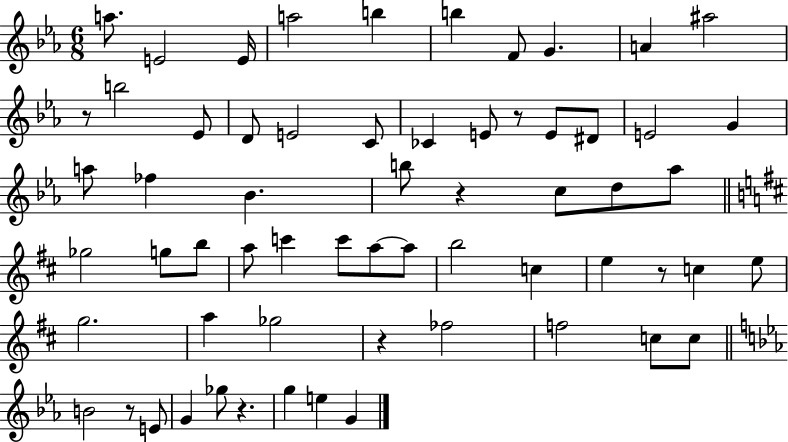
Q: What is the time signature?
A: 6/8